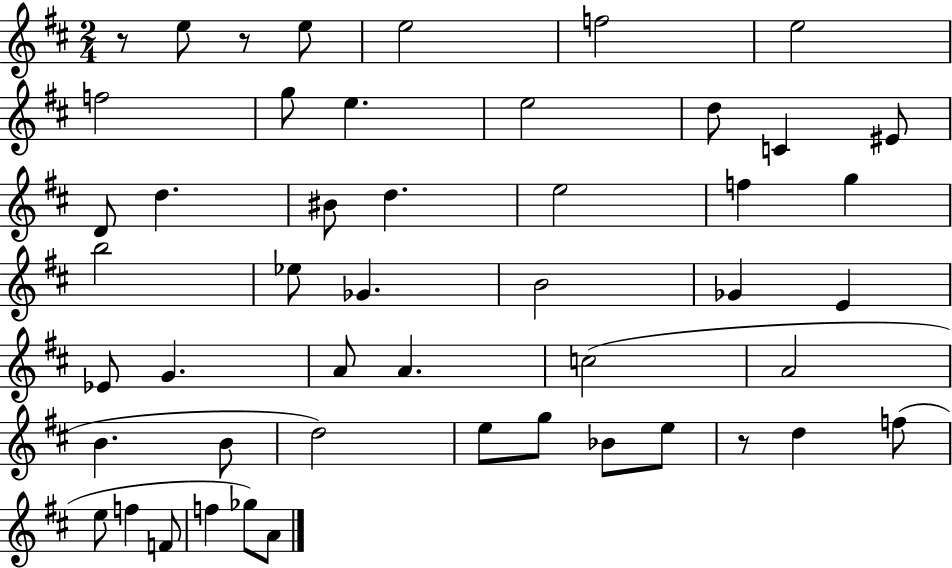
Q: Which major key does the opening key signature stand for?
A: D major